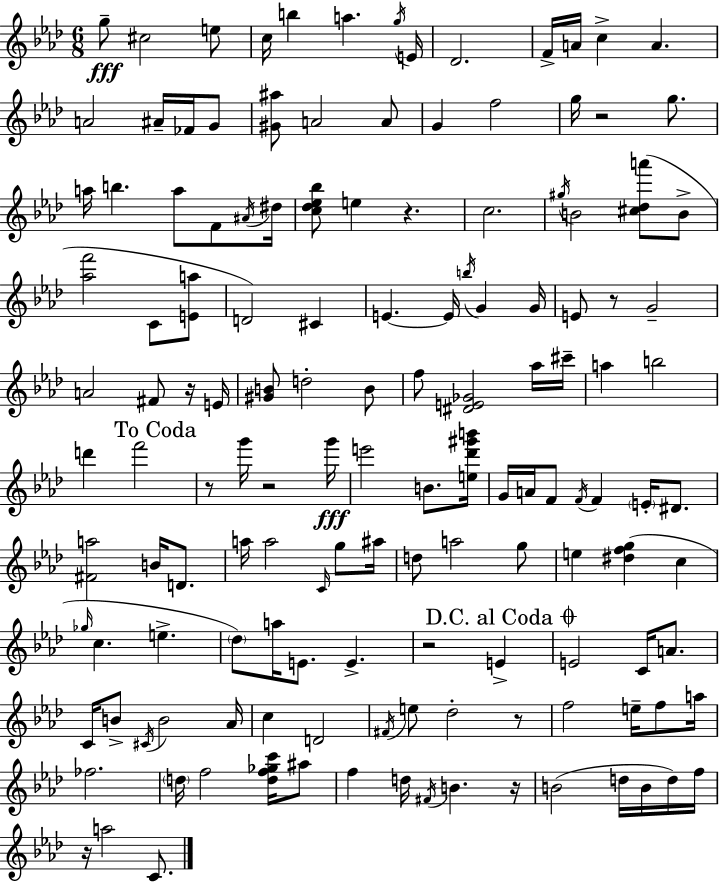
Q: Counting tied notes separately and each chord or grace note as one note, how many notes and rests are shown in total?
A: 140